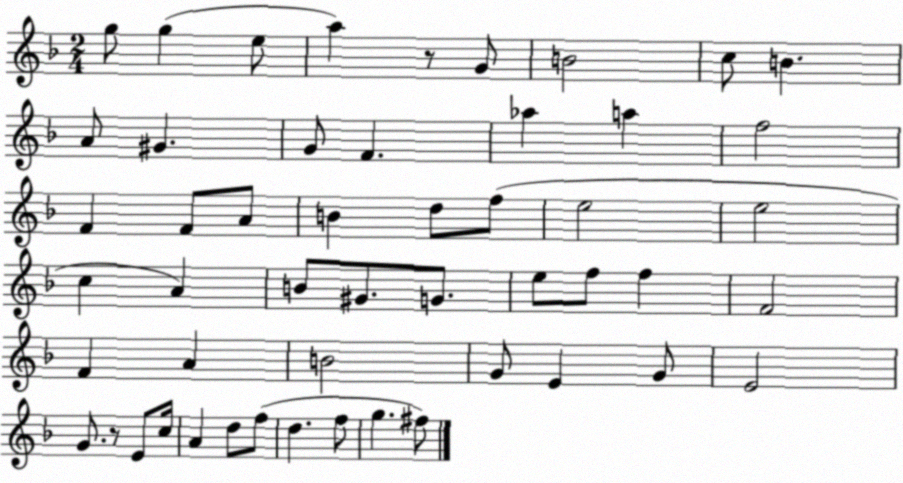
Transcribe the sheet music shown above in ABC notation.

X:1
T:
M:2/4
L:1/8
K:F
g (g2 e | a2) z G | =B4 | c =B3 |
A ^G3 | G F3 | _a2 =a2 | f4 |
F2 F A | =B2 d (f | e4 | e4 |
c2 A2) | =B ^G3/2 =G3/2 | e f f2 | F4 |
F2 A2 | =B4 | G E2 G | E4 |
G3/2 z E c/2 | A2 d (f | d3 f | g3 ^f) |]